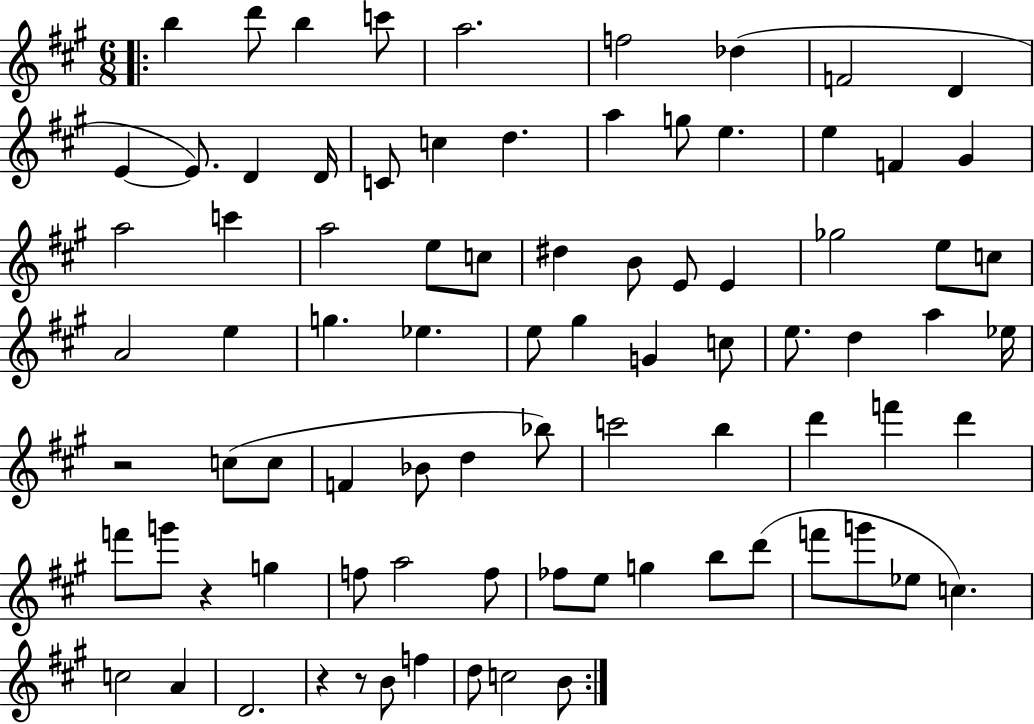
X:1
T:
M:6/8
L:1/8
K:A
|: b2 d' b2 =c' | a6 | =f4 (_d2 | =F4 D2 |
E2- E3/2) D2 D/2 | =C =c2 d3 | a2 =g e3 | e2 =F2 G2 |
a4 =c'2 | a4 e =c | ^d2 B E E2 | _g4 e =c |
A4 e2 | =g3 _e3 | e g2 =G2 =c | e3/2 d2 a2 _e/2 |
z4 (=c =c | =F2 _B d2 _b) | =c'4 b2 | d'2 =f'2 d'2 |
=f' =g' z2 =g2 | =f a4 =f | _f e =g2 b (d' | =f' =g' _e =c3) |
=c4 A2 | D6 | z2 z B =f2 | d =c4 B :|